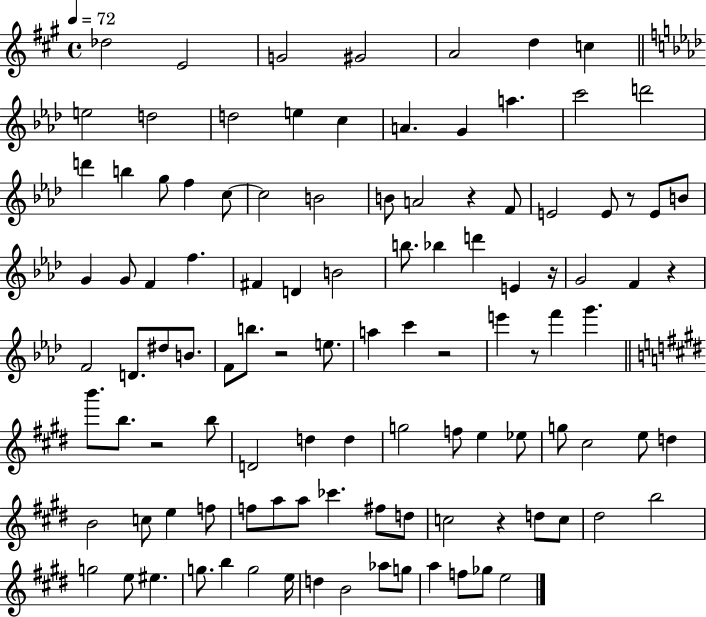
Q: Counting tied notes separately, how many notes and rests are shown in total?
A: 109